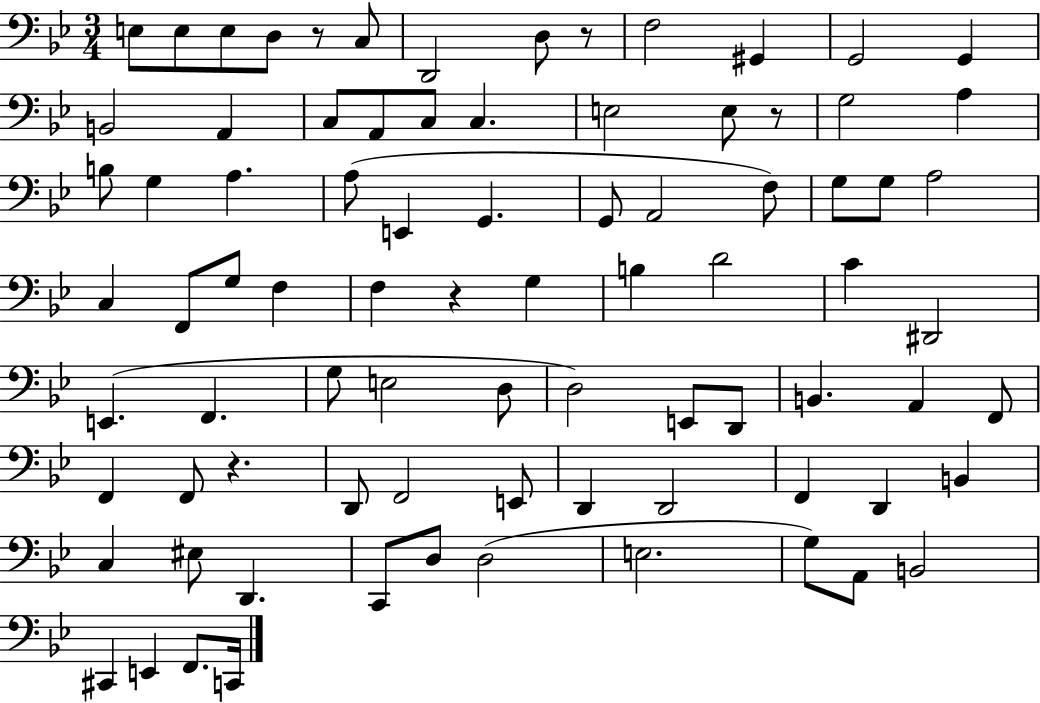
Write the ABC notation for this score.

X:1
T:
M:3/4
L:1/8
K:Bb clef=bass
=E, =E, =E, D, z C, | D,,4 D, z | F,4 ^G,,2 | G,,4 G,,2 |
=B,,4 A,,2 | C, A,, C, C,3 | =E,4 =E, z | G,4 A,2 |
=B, G,2 A,3 | (A, =E,,2 G,,3 | G,, A,,4 F,) | G, G, A,4 |
C,2 F,, G, F,2 | F,2 z2 G,2 | =B,2 D4 | C2 ^D,,4 |
(=E,,3 F,,3 | G, =E,4 D, | D,4) =E,, D,, | =B,,3 A,,2 F,, |
F,,2 F,, z3 | D,, F,,4 =E,, | D,,2 D,,4 | F,,2 D,,2 =B,,2 |
C,2 ^E, D,,3 | C,, D, (D,4 | =E,6 | G,) A,, =B,,4 |
^C,,2 =E,,2 F,,3/2 =C,,/2 |]